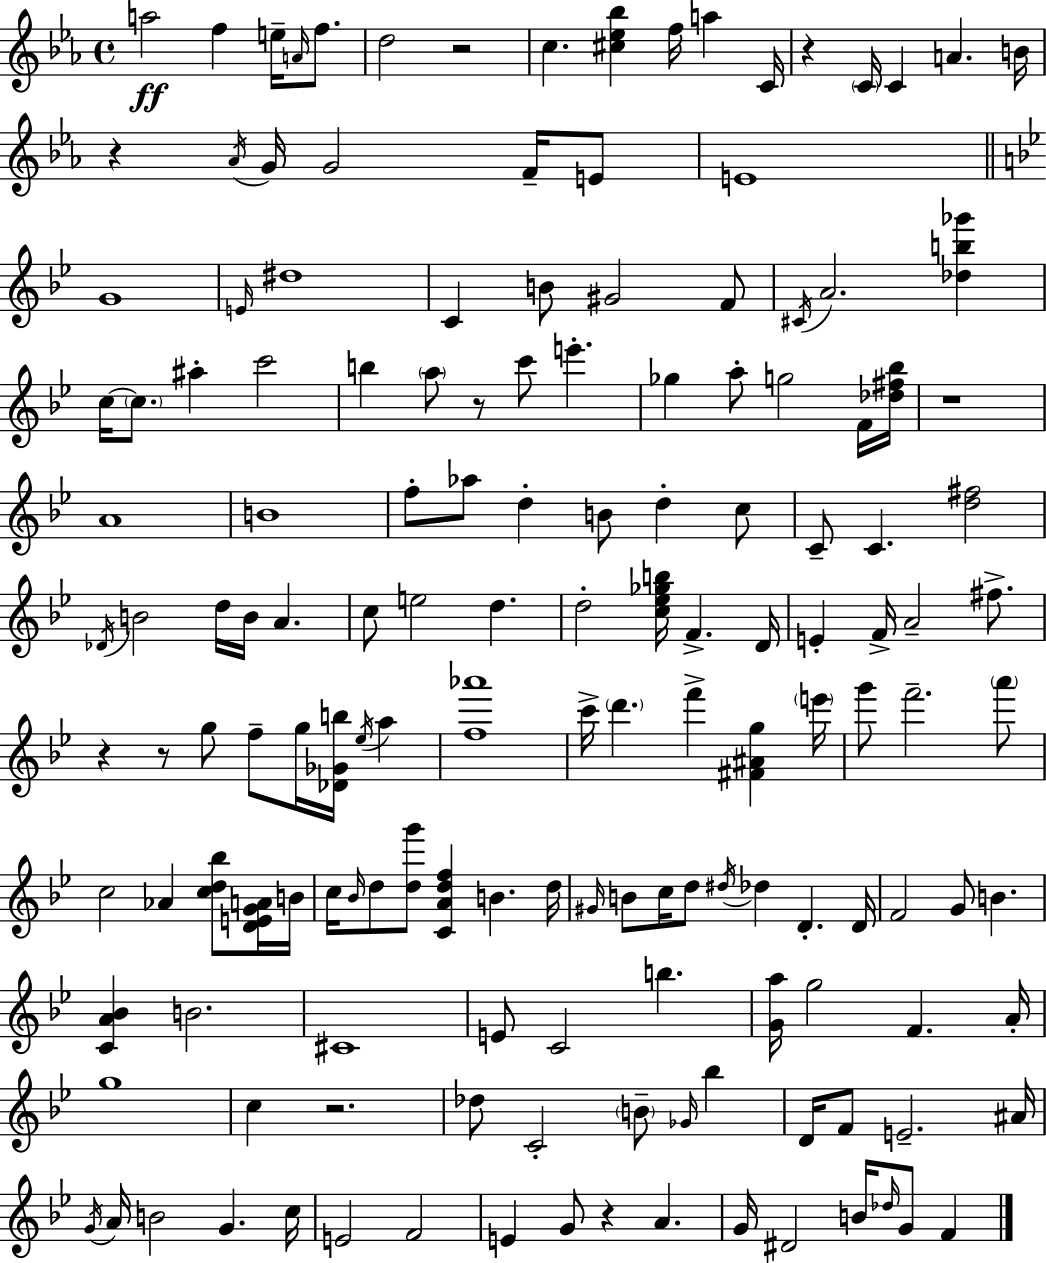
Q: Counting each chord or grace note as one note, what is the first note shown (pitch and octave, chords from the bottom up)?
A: A5